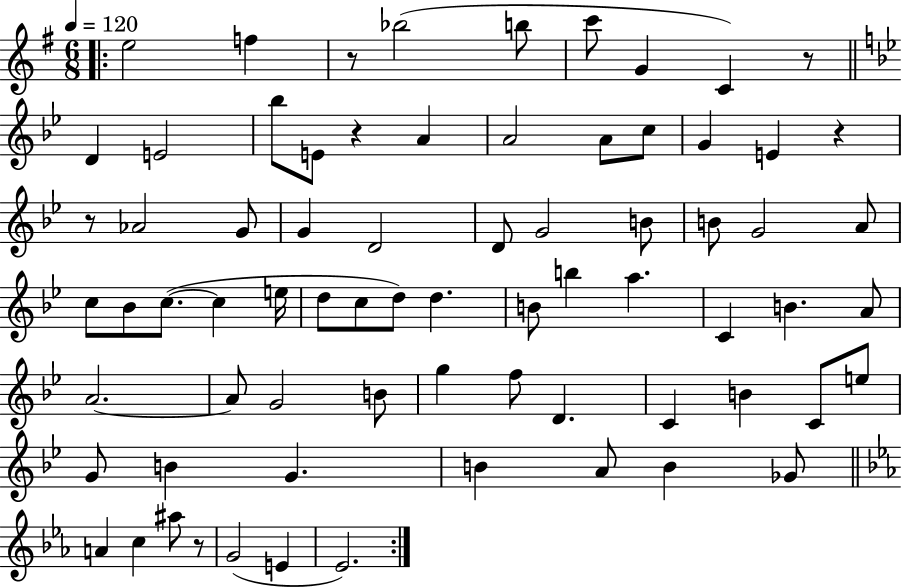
E5/h F5/q R/e Bb5/h B5/e C6/e G4/q C4/q R/e D4/q E4/h Bb5/e E4/e R/q A4/q A4/h A4/e C5/e G4/q E4/q R/q R/e Ab4/h G4/e G4/q D4/h D4/e G4/h B4/e B4/e G4/h A4/e C5/e Bb4/e C5/e. C5/q E5/s D5/e C5/e D5/e D5/q. B4/e B5/q A5/q. C4/q B4/q. A4/e A4/h. A4/e G4/h B4/e G5/q F5/e D4/q. C4/q B4/q C4/e E5/e G4/e B4/q G4/q. B4/q A4/e B4/q Gb4/e A4/q C5/q A#5/e R/e G4/h E4/q Eb4/h.